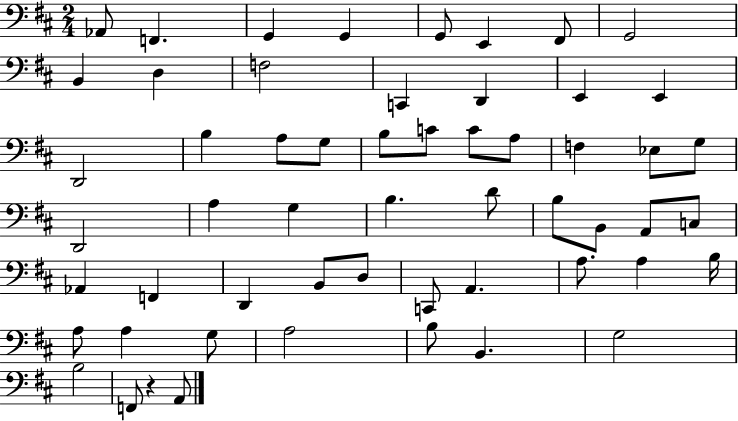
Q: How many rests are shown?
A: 1